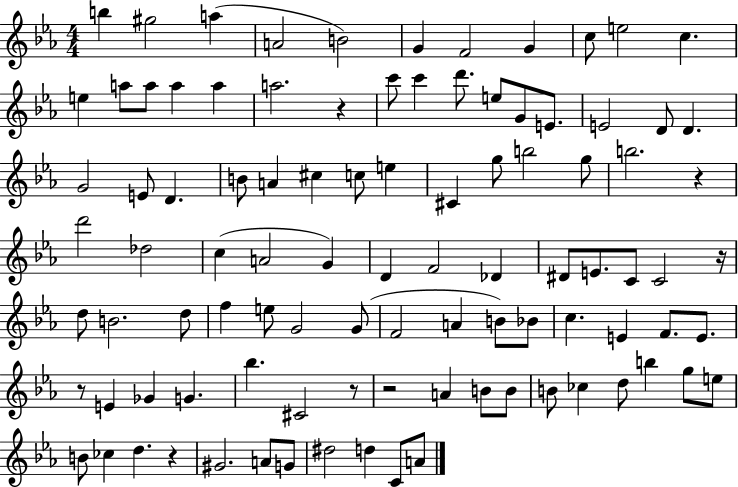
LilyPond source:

{
  \clef treble
  \numericTimeSignature
  \time 4/4
  \key ees \major
  b''4 gis''2 a''4( | a'2 b'2) | g'4 f'2 g'4 | c''8 e''2 c''4. | \break e''4 a''8 a''8 a''4 a''4 | a''2. r4 | c'''8 c'''4 d'''8. e''8 g'8 e'8. | e'2 d'8 d'4. | \break g'2 e'8 d'4. | b'8 a'4 cis''4 c''8 e''4 | cis'4 g''8 b''2 g''8 | b''2. r4 | \break d'''2 des''2 | c''4( a'2 g'4) | d'4 f'2 des'4 | dis'8 e'8. c'8 c'2 r16 | \break d''8 b'2. d''8 | f''4 e''8 g'2 g'8( | f'2 a'4 b'8) bes'8 | c''4. e'4 f'8. e'8. | \break r8 e'4 ges'4 g'4. | bes''4. cis'2 r8 | r2 a'4 b'8 b'8 | b'8 ces''4 d''8 b''4 g''8 e''8 | \break b'8 ces''4 d''4. r4 | gis'2. a'8 g'8 | dis''2 d''4 c'8 a'8 | \bar "|."
}